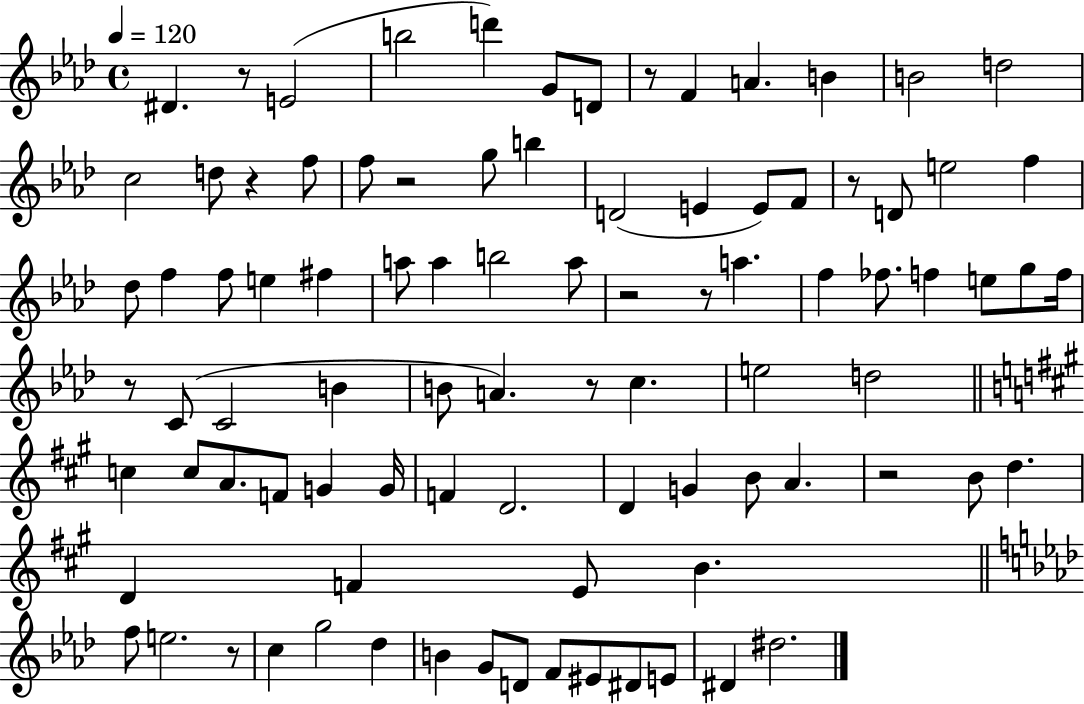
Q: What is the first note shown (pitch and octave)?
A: D#4